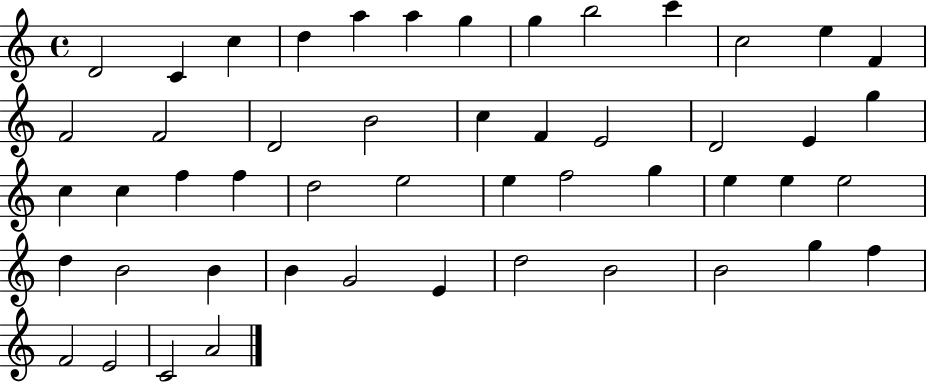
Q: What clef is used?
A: treble